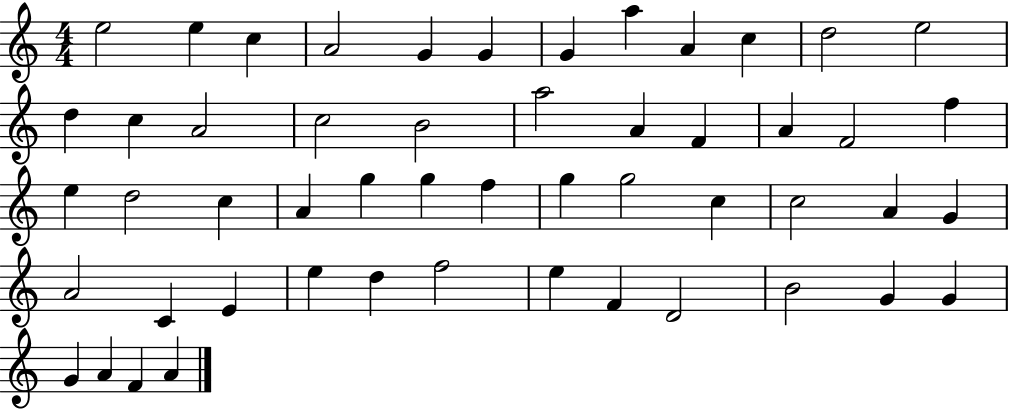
E5/h E5/q C5/q A4/h G4/q G4/q G4/q A5/q A4/q C5/q D5/h E5/h D5/q C5/q A4/h C5/h B4/h A5/h A4/q F4/q A4/q F4/h F5/q E5/q D5/h C5/q A4/q G5/q G5/q F5/q G5/q G5/h C5/q C5/h A4/q G4/q A4/h C4/q E4/q E5/q D5/q F5/h E5/q F4/q D4/h B4/h G4/q G4/q G4/q A4/q F4/q A4/q